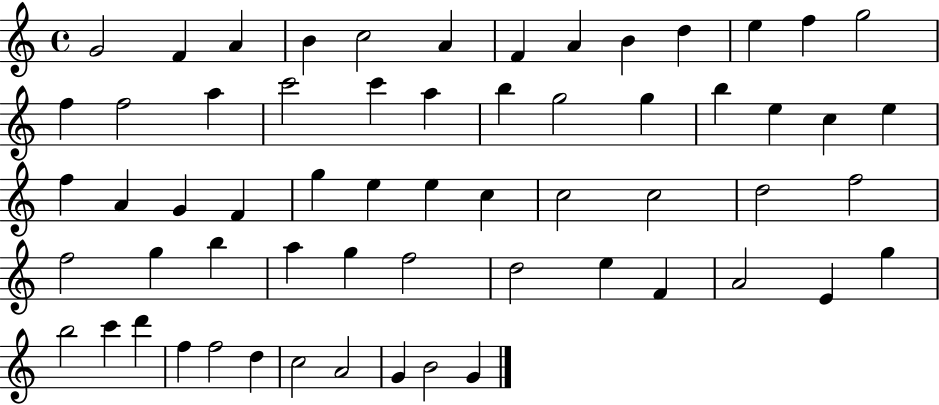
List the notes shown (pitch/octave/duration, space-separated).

G4/h F4/q A4/q B4/q C5/h A4/q F4/q A4/q B4/q D5/q E5/q F5/q G5/h F5/q F5/h A5/q C6/h C6/q A5/q B5/q G5/h G5/q B5/q E5/q C5/q E5/q F5/q A4/q G4/q F4/q G5/q E5/q E5/q C5/q C5/h C5/h D5/h F5/h F5/h G5/q B5/q A5/q G5/q F5/h D5/h E5/q F4/q A4/h E4/q G5/q B5/h C6/q D6/q F5/q F5/h D5/q C5/h A4/h G4/q B4/h G4/q